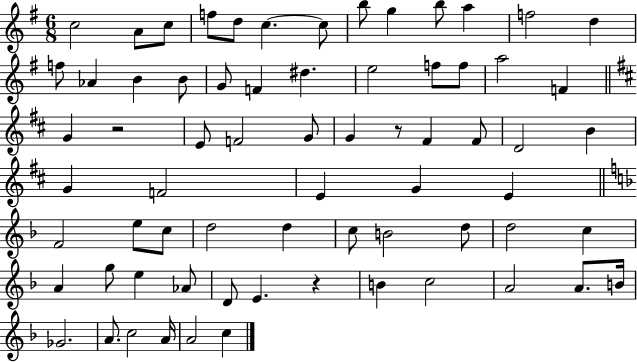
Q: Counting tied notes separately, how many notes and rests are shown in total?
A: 69